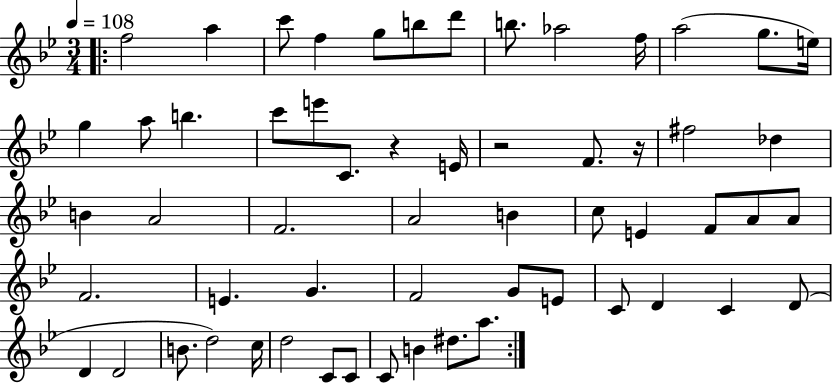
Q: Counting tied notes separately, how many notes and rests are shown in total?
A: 58